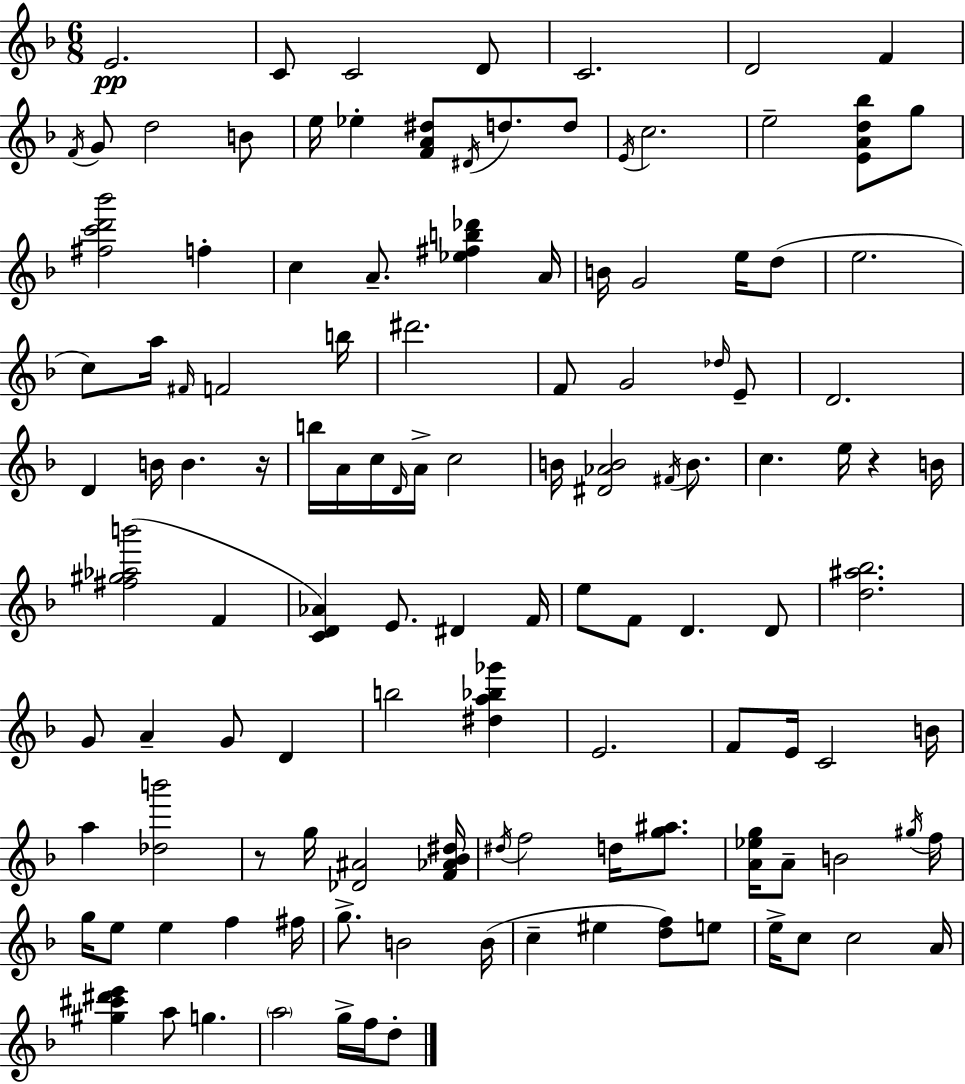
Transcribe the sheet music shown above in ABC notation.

X:1
T:
M:6/8
L:1/8
K:Dm
!pp!E6 | C C4 D | C6 | D4 F2 |
{/F/2} G d4 =B | e/2 ._e2 [FA^d] {/^D/2} =d3/2 =d | {/E/2} c6 | !tenuto!e4 [EAdb] g |
[^fc'd'b']4 .=f2 | c2 !tenuto!A3/2 [_e^f=b_d']2 A/2 | =B/2 G4 e/2 (d | e6 |
c) a/2 {^F/2} =F4 =b/2 | ^d'6 | F G4 {_d/2} !tenuto!E | D6 |
D2 =B/2 =B3 z/2 | =b/2 A/2 c/2 {D/2} !accent!A/2 c4 | =B/2 [^D_A=B]4 {/^F/2} =B3/2 | c3 e/2 z2 =B/2 |
([^f^g_a=b']4 =F2 | [CD_A]2) E3/2 ^D2 F/2 | e F D3 D | [d^ab]6 |
G !tenuto!A2 G D2 | =b4 [^da_b_g']2 | E6 | F E/2 C4 =B/2 |
a2 [_d=b']4 | z g/2 [_D^A]4 [F_AB^d]/2 | {/^d/2} f4 =d/2 [g^a]3/2 | [A_eg]/2 !tenuto!A =B4 {/^g/2} f/2 |
g/2 e e2 f2 ^f/2 | !accent!g3/2 =B4 (=B/2 | !tenuto!c2 ^e2 [df]) =e | !accent!e/2 c c4 A/2 |
[^g^c'^d'e']2 a =g3 | a4 !accent!g/2 f/2 .d |]